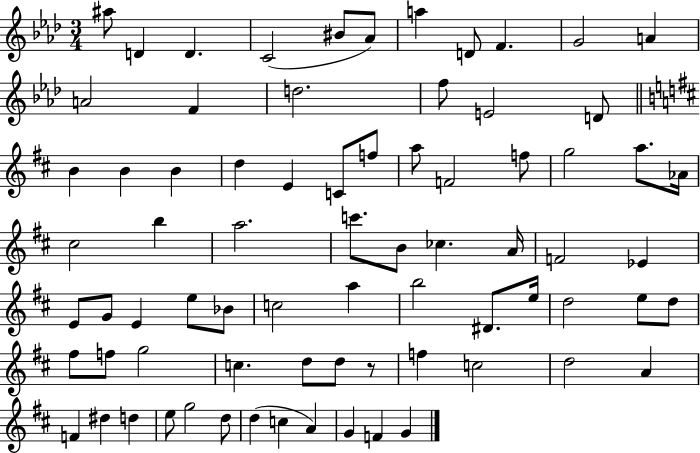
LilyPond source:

{
  \clef treble
  \numericTimeSignature
  \time 3/4
  \key aes \major
  ais''8 d'4 d'4. | c'2( bis'8 aes'8) | a''4 d'8 f'4. | g'2 a'4 | \break a'2 f'4 | d''2. | f''8 e'2 d'8 | \bar "||" \break \key b \minor b'4 b'4 b'4 | d''4 e'4 c'8 f''8 | a''8 f'2 f''8 | g''2 a''8. aes'16 | \break cis''2 b''4 | a''2. | c'''8. b'8 ces''4. a'16 | f'2 ees'4 | \break e'8 g'8 e'4 e''8 bes'8 | c''2 a''4 | b''2 dis'8. e''16 | d''2 e''8 d''8 | \break fis''8 f''8 g''2 | c''4. d''8 d''8 r8 | f''4 c''2 | d''2 a'4 | \break f'4 dis''4 d''4 | e''8 g''2 d''8 | d''4( c''4 a'4) | g'4 f'4 g'4 | \break \bar "|."
}